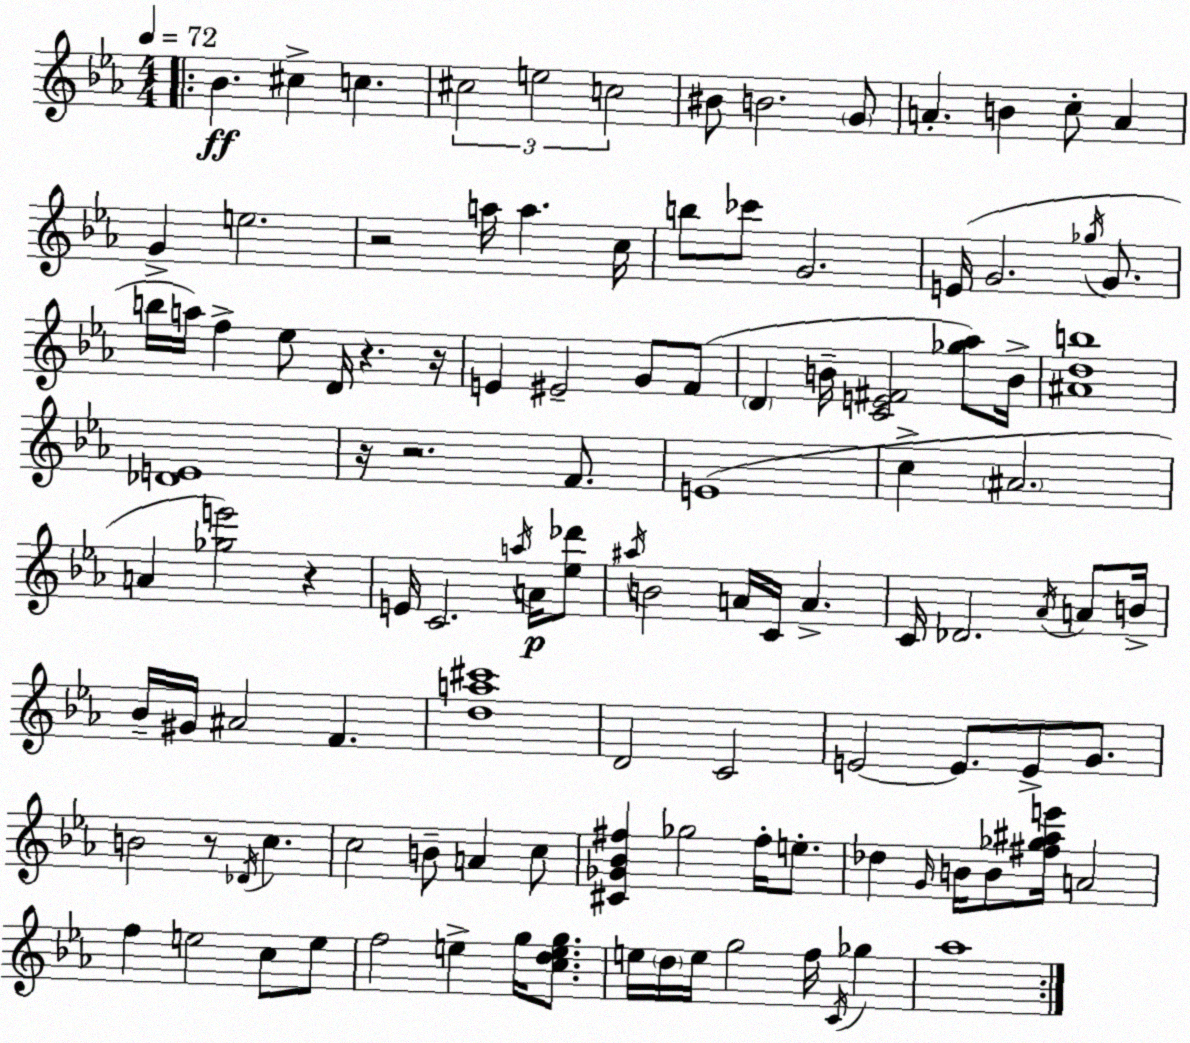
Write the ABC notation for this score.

X:1
T:
M:4/4
L:1/8
Q:1/4=72
K:Cm
|: !ff!B3 !accent!^c2 =c3 | (3^c4 =e4 =c4 | ^B =B6 G | .=A3 =B2 .c =A2 |
!accent!G2 =e6 | z4 =a/2 =a3 c/2 | =b _c' G6 | (=E/2 G6 {/_g/2} =G3/2 |
=b/2 =a/2) !accent!f2 e D/2 z3 z/2 | =E2 !tenuto!^E4 G (F | D2 !tenuto!=B/2 [C=E^F]4 [_ga]) !accent!=B/2 | [^Ad=b]8 |
[_D=E]8 | z/2 z6 F3/2 | (=E8 | !accent!c2 ^A6 |
=A2 [_g=e']4) z2 | =E/2 C6 {/=a/2} !p!=A/2 [_e_d'] | {/^a/2} =B4 =A/2 C/2 !accent!=A3 | C/2 _D6 {/A/2} =A !accent!=B/2 |
!tenuto!B/2 ^G/2 ^A4 F3 | [d=a^c']8 | D4 C4 | =E4- =E3/2 !accent!=E G3/2 |
=B4 z {/_D/2} c3 | c4 !tenuto!=B =A2 c | [^C_GB^f]2 _g4 .^f/2 .=e3/2 | _d2 {G/2} =B/2 =B [^f_g^a=e']/2 =A4 |
f2 =e4 c =e | f4 !accent!=e2 g/2 [cd=eg]3/2 | =e/2 d/2 =e/2 g4 f/2 {/C/2} _g2 | a8 :|